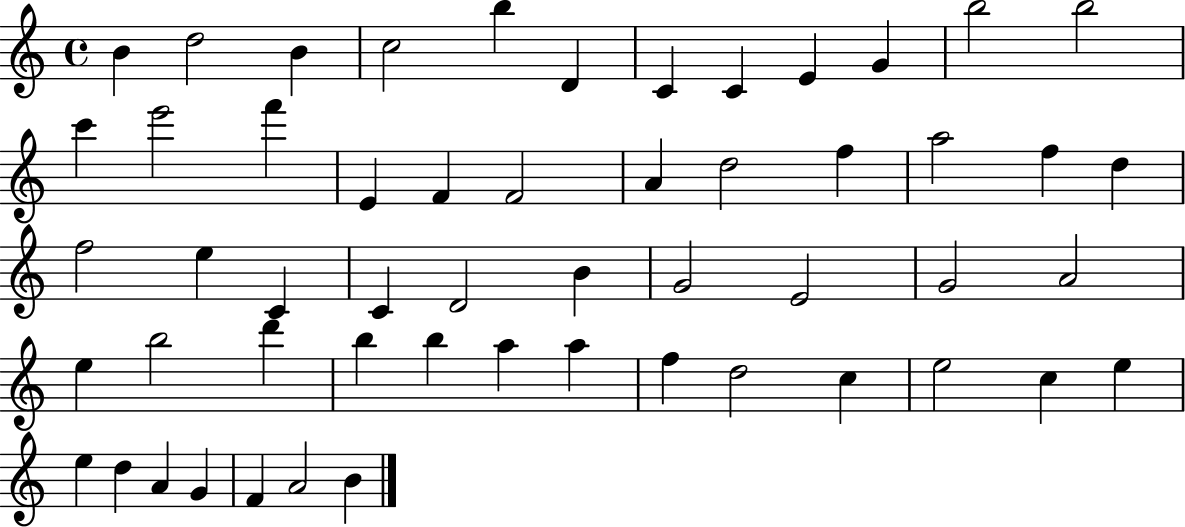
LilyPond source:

{
  \clef treble
  \time 4/4
  \defaultTimeSignature
  \key c \major
  b'4 d''2 b'4 | c''2 b''4 d'4 | c'4 c'4 e'4 g'4 | b''2 b''2 | \break c'''4 e'''2 f'''4 | e'4 f'4 f'2 | a'4 d''2 f''4 | a''2 f''4 d''4 | \break f''2 e''4 c'4 | c'4 d'2 b'4 | g'2 e'2 | g'2 a'2 | \break e''4 b''2 d'''4 | b''4 b''4 a''4 a''4 | f''4 d''2 c''4 | e''2 c''4 e''4 | \break e''4 d''4 a'4 g'4 | f'4 a'2 b'4 | \bar "|."
}